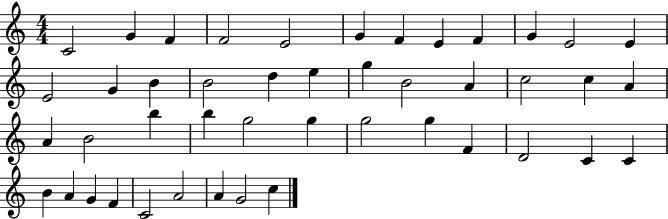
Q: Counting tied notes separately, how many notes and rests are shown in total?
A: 45